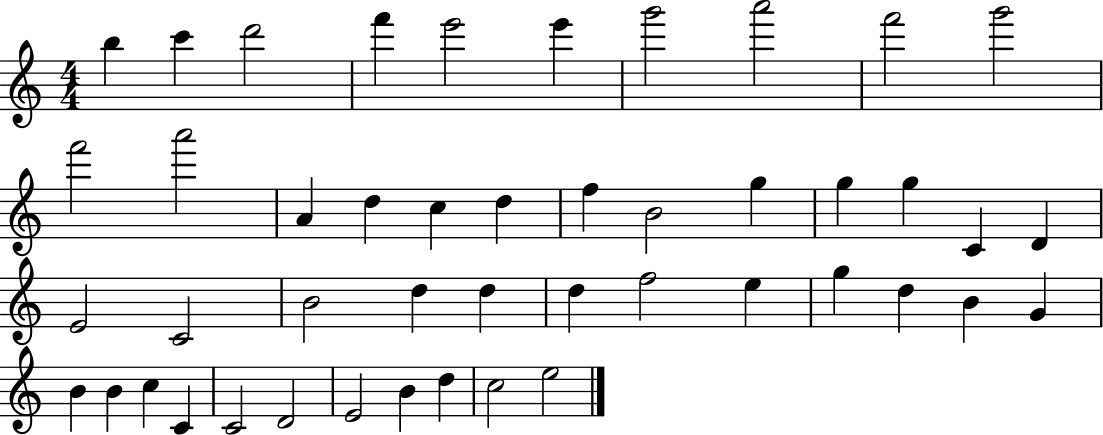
B5/q C6/q D6/h F6/q E6/h E6/q G6/h A6/h F6/h G6/h F6/h A6/h A4/q D5/q C5/q D5/q F5/q B4/h G5/q G5/q G5/q C4/q D4/q E4/h C4/h B4/h D5/q D5/q D5/q F5/h E5/q G5/q D5/q B4/q G4/q B4/q B4/q C5/q C4/q C4/h D4/h E4/h B4/q D5/q C5/h E5/h